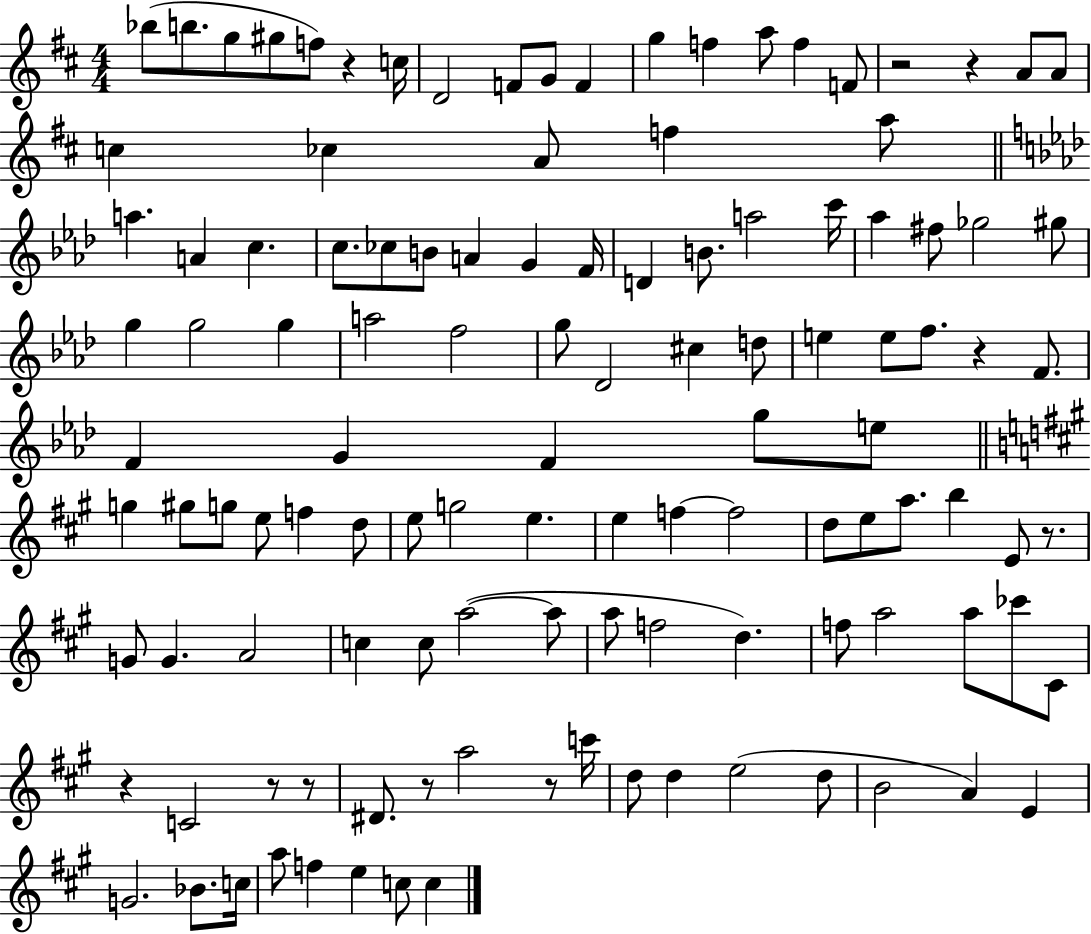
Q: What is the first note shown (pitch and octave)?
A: Bb5